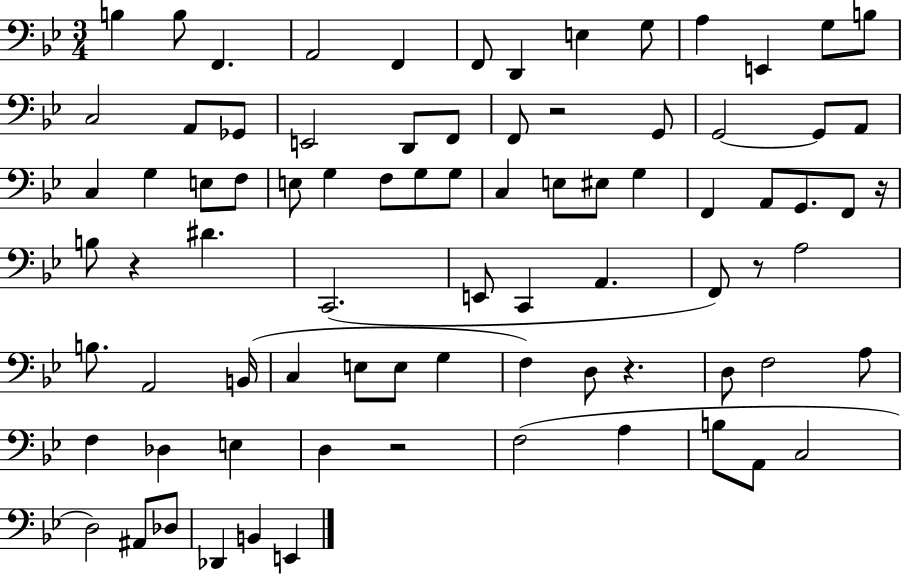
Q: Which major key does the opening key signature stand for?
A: Bb major